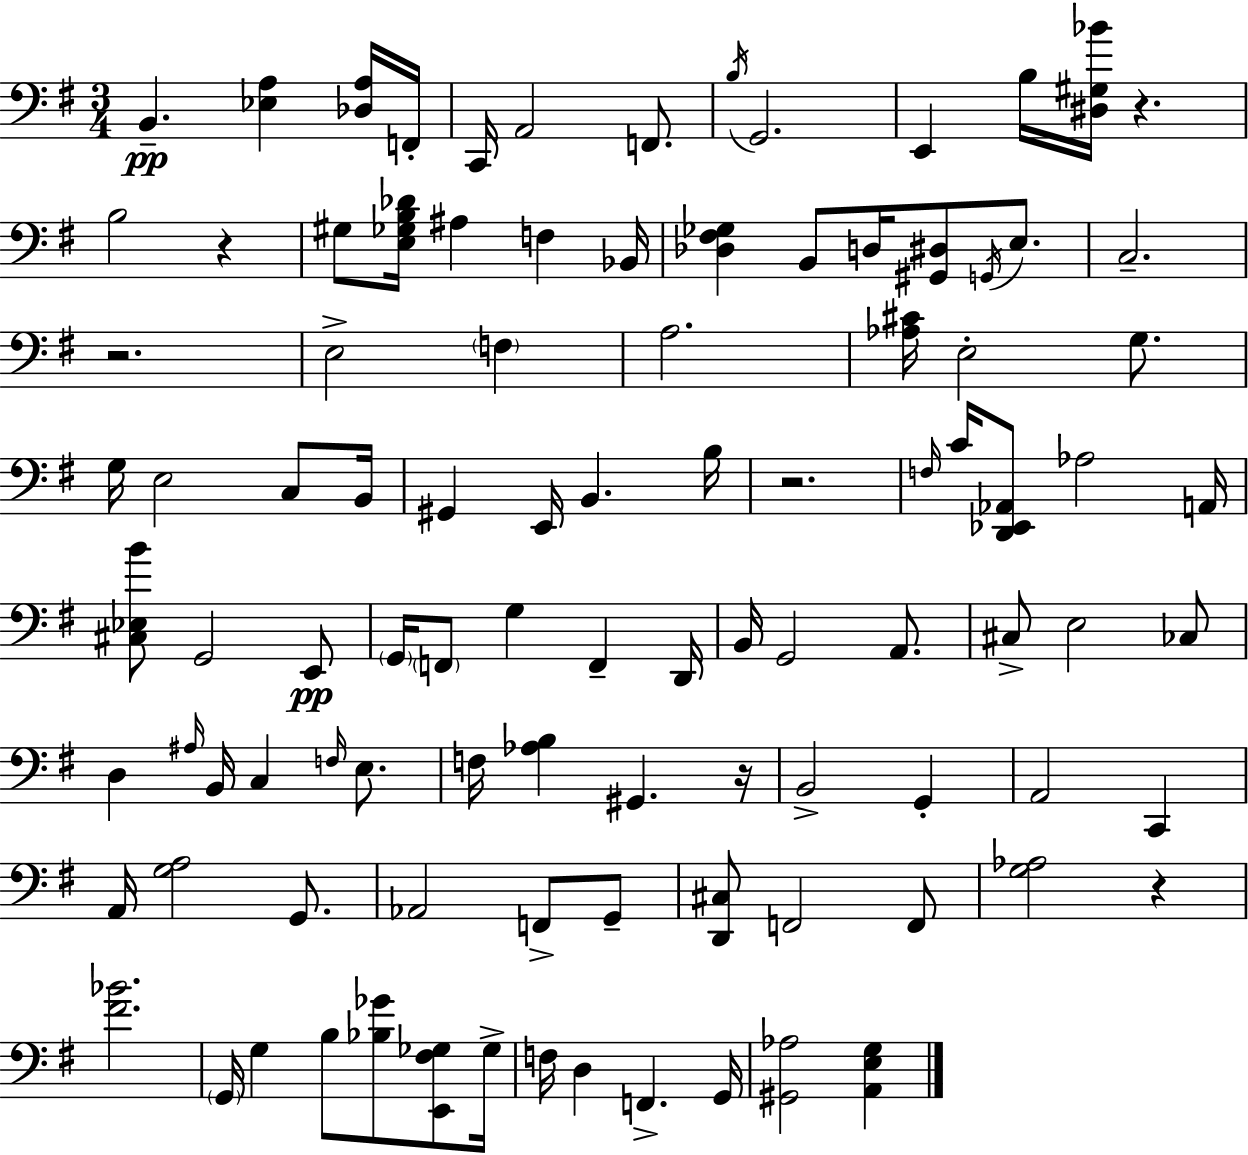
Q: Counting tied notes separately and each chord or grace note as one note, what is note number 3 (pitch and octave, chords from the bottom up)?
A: [Db3,A3]